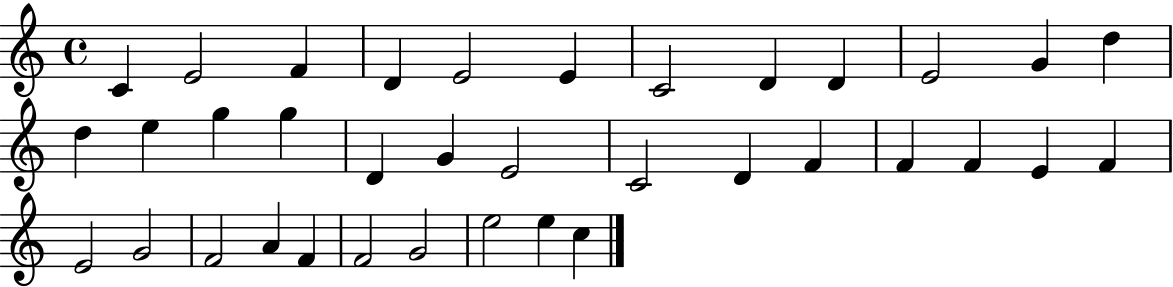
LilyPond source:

{
  \clef treble
  \time 4/4
  \defaultTimeSignature
  \key c \major
  c'4 e'2 f'4 | d'4 e'2 e'4 | c'2 d'4 d'4 | e'2 g'4 d''4 | \break d''4 e''4 g''4 g''4 | d'4 g'4 e'2 | c'2 d'4 f'4 | f'4 f'4 e'4 f'4 | \break e'2 g'2 | f'2 a'4 f'4 | f'2 g'2 | e''2 e''4 c''4 | \break \bar "|."
}